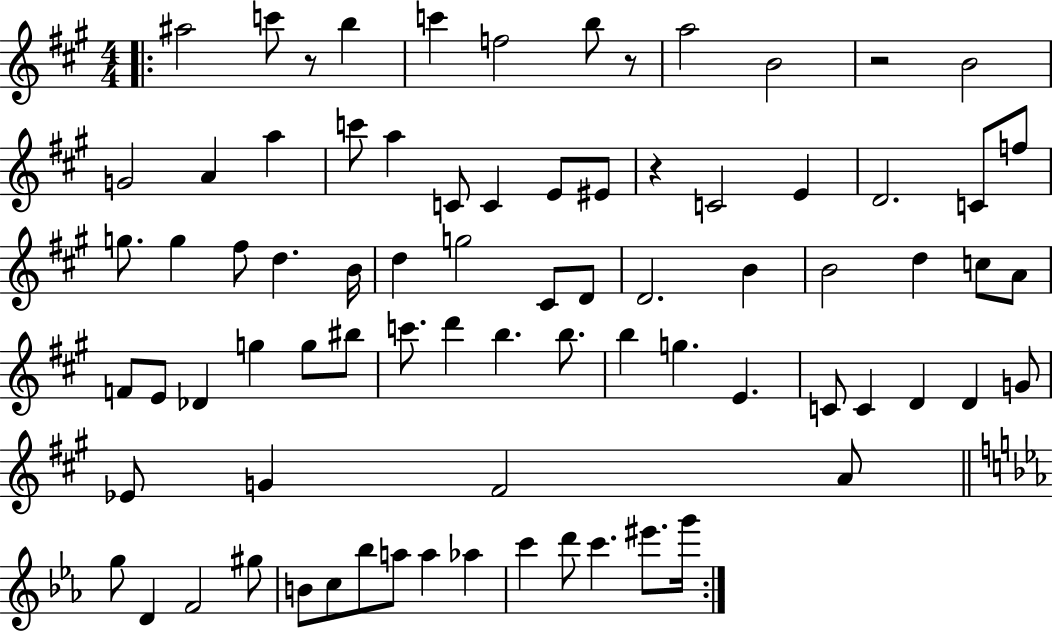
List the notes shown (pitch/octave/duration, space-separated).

A#5/h C6/e R/e B5/q C6/q F5/h B5/e R/e A5/h B4/h R/h B4/h G4/h A4/q A5/q C6/e A5/q C4/e C4/q E4/e E#4/e R/q C4/h E4/q D4/h. C4/e F5/e G5/e. G5/q F#5/e D5/q. B4/s D5/q G5/h C#4/e D4/e D4/h. B4/q B4/h D5/q C5/e A4/e F4/e E4/e Db4/q G5/q G5/e B#5/e C6/e. D6/q B5/q. B5/e. B5/q G5/q. E4/q. C4/e C4/q D4/q D4/q G4/e Eb4/e G4/q F#4/h A4/e G5/e D4/q F4/h G#5/e B4/e C5/e Bb5/e A5/e A5/q Ab5/q C6/q D6/e C6/q. E#6/e. G6/s